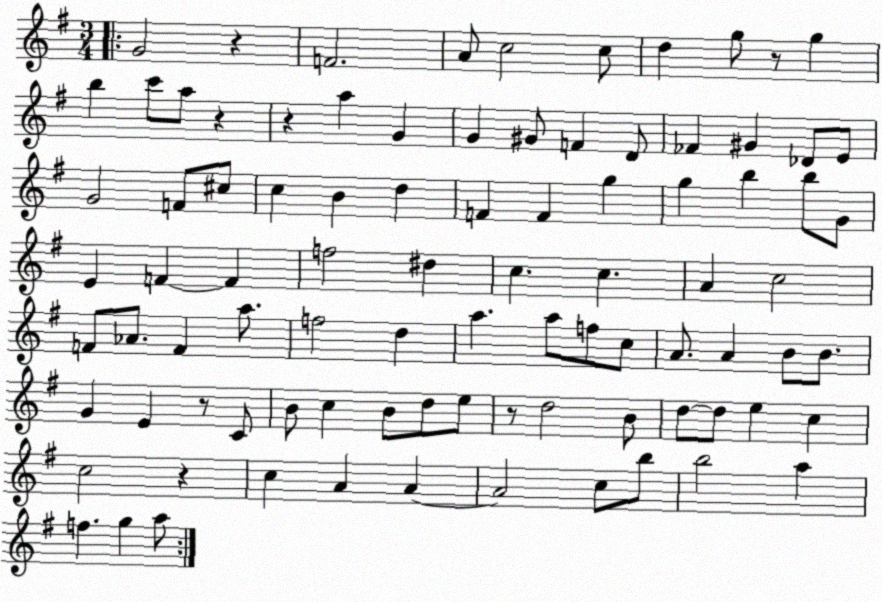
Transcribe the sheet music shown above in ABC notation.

X:1
T:
M:3/4
L:1/8
K:G
|: G4 z2 | =F6 | A c4 c | d2 g z g2 |
b2 c' a z2 | z2 a2 G2 | G2 ^G =F2 D | _F2 ^G2 _D E |
G4 =F ^c | c2 B2 d2 | =F2 =F2 g2 | g2 b2 b G |
E2 =F2- =F2 | =f4 ^d2 | c3 c3 | A2 c4 |
=F _A3/2 =F2 =a3/2 | =f4 d2 | a3 a =f c | A3/2 A2 B B3/2 |
G2 E2 z C | B c2 B d e | z d4 B | d- d e2 c2 |
c4 z2 | c2 A2 A2- | A4 c b | b4 a2 |
=f3 g2 a :|